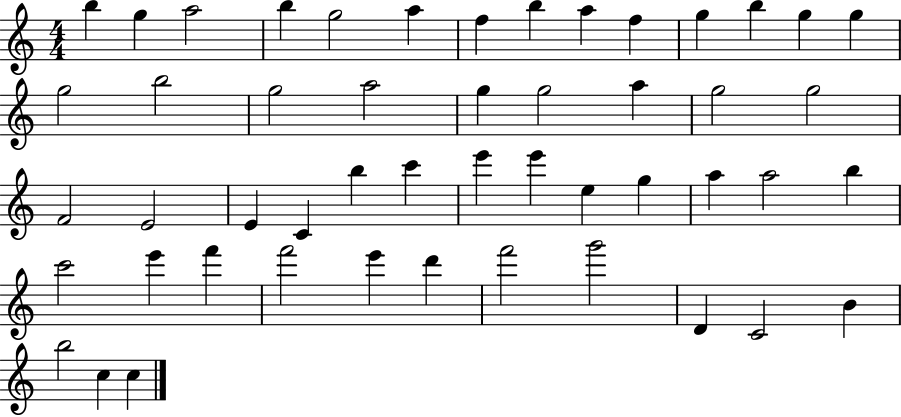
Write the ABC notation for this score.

X:1
T:
M:4/4
L:1/8
K:C
b2 g2 a4 | b2 g4 a2 | f2 b2 a2 f2 | g2 b2 g2 g2 |
g4 b4 | g4 a4 | g2 g4 a2 | g4 g4 |
F4 E4 | E2 C2 b2 c'2 | e'2 e'2 e2 g2 | a2 a4 b2 |
c'4 e'2 f'2 | f'4 e'2 d'2 | f'4 g'4 | D2 C4 B2 |
b4 c2 c2 |]